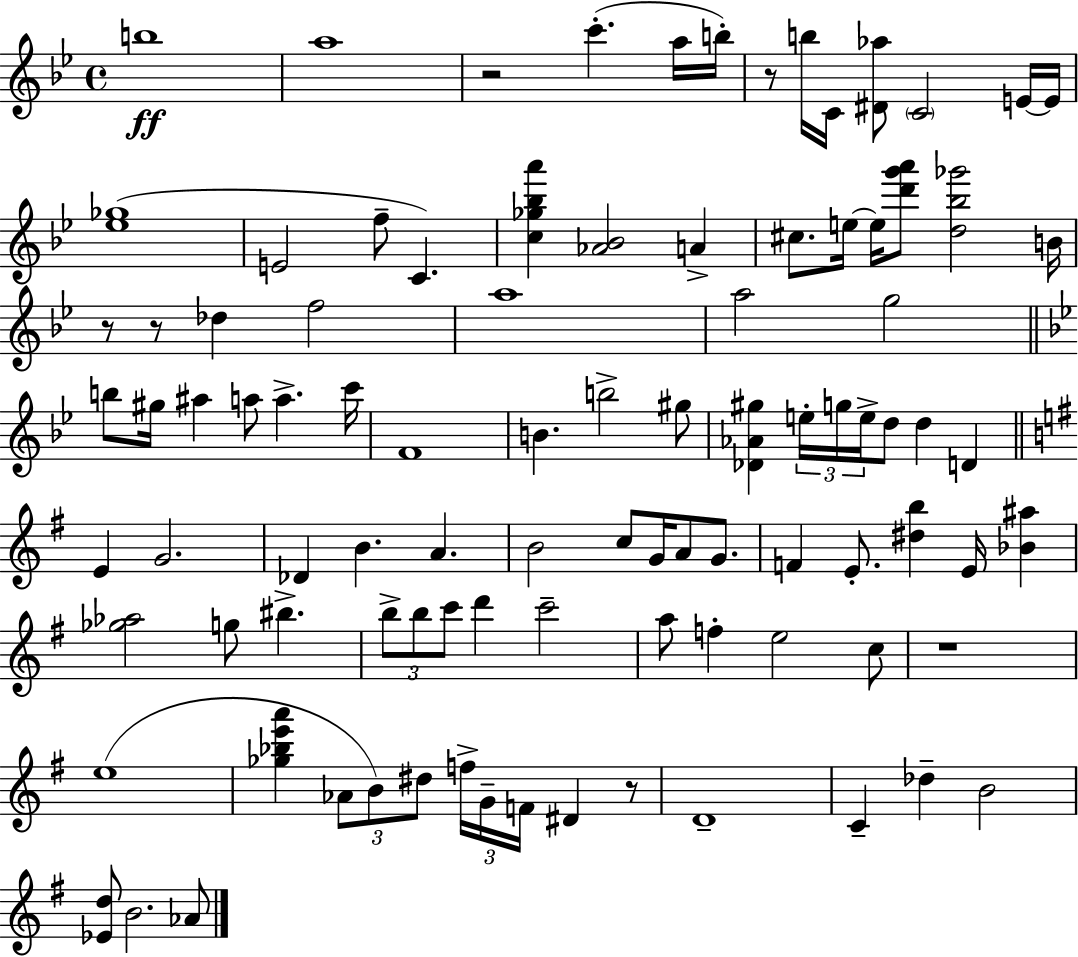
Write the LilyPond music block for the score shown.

{
  \clef treble
  \time 4/4
  \defaultTimeSignature
  \key g \minor
  b''1\ff | a''1 | r2 c'''4.-.( a''16 b''16-.) | r8 b''16 c'16 <dis' aes''>8 \parenthesize c'2 e'16~ e'16 | \break <ees'' ges''>1( | e'2 f''8-- c'4.) | <c'' ges'' bes'' a'''>4 <aes' bes'>2 a'4-> | cis''8. e''16~ e''16 <d''' g''' a'''>8 <d'' bes'' ges'''>2 b'16 | \break r8 r8 des''4 f''2 | a''1 | a''2 g''2 | \bar "||" \break \key bes \major b''8 gis''16 ais''4 a''8 a''4.-> c'''16 | f'1 | b'4. b''2-> gis''8 | <des' aes' gis''>4 \tuplet 3/2 { e''16-. g''16 e''16-> } d''8 d''4 d'4 | \break \bar "||" \break \key e \minor e'4 g'2. | des'4 b'4. a'4. | b'2 c''8 g'16 a'8 g'8. | f'4 e'8.-. <dis'' b''>4 e'16 <bes' ais''>4 | \break <ges'' aes''>2 g''8 bis''4.-> | \tuplet 3/2 { b''8-> b''8 c'''8 } d'''4 c'''2-- | a''8 f''4-. e''2 c''8 | r1 | \break e''1( | <ges'' bes'' e''' a'''>4 \tuplet 3/2 { aes'8 b'8) dis''8 } \tuplet 3/2 { f''16-> g'16-- f'16 } dis'4 r8 | d'1-- | c'4-- des''4-- b'2 | \break <ees' d''>8 b'2. aes'8 | \bar "|."
}